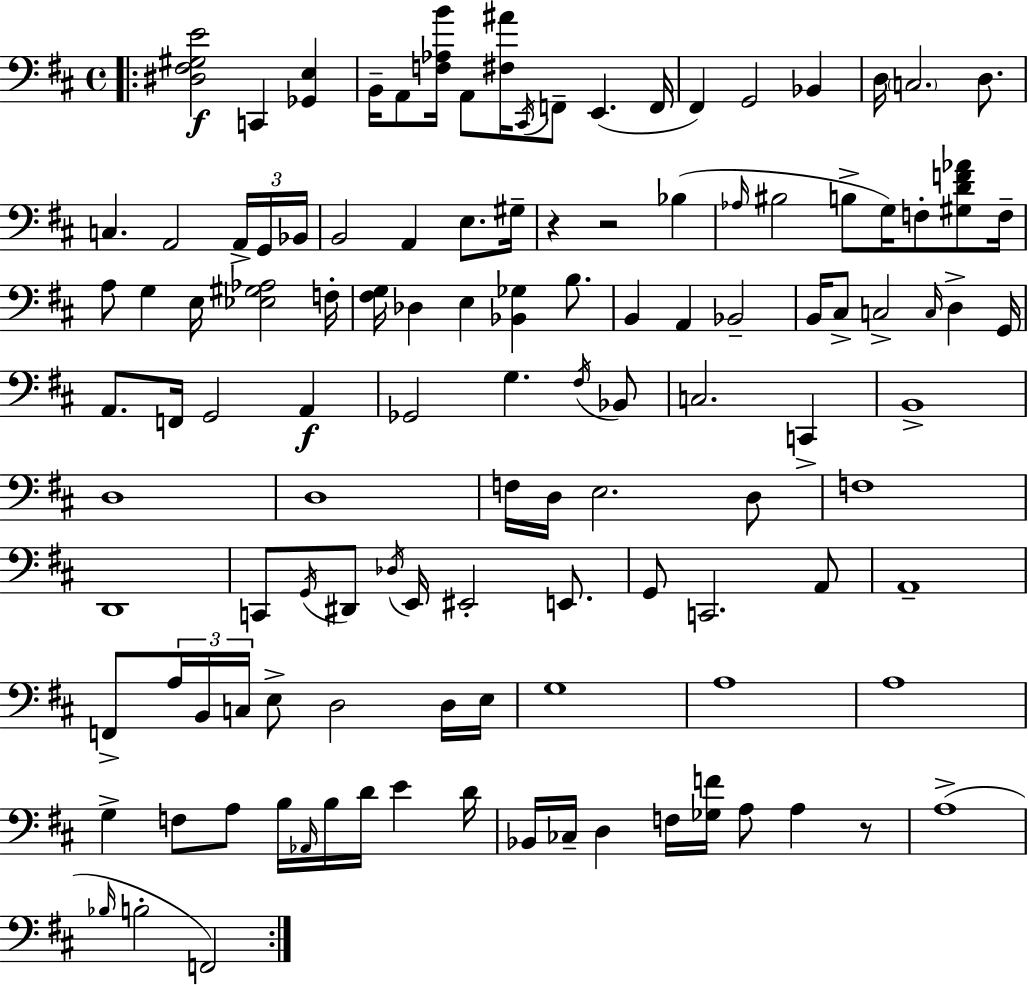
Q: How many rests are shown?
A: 3